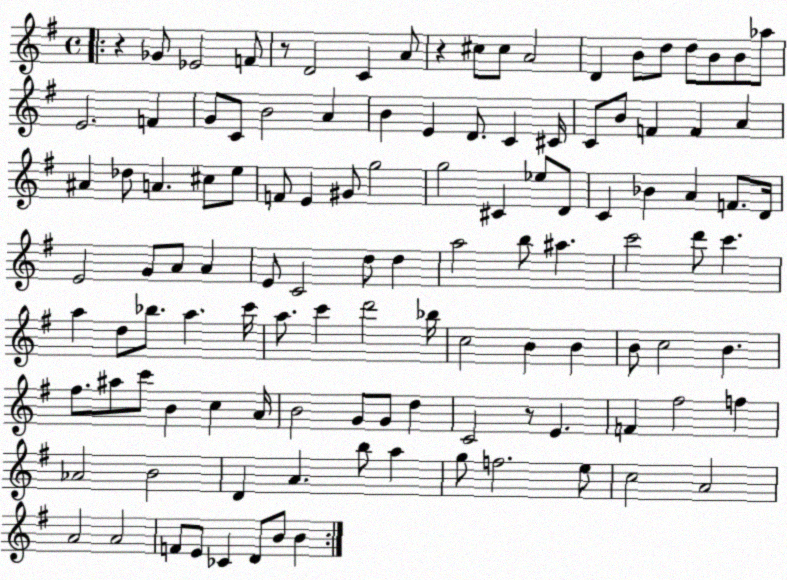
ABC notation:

X:1
T:
M:C
L:1/8
K:G
|: z2 _G _E4 =F | z D4 C2 A | z2 ^c ^c A4 | D2 B d d B B _a |
E6 =F2 | G C B4 A2 | B2 E2 D3/2 C2 ^C/2 | C B =F2 =F2 A2 |
^A2 _d =A3 ^c e | =F E2 ^G =g4 | g4 ^C2 _e D | C2 _B2 A2 =F3/2 D/2 |
E4 G A A2 | E C4 d d2 | a4 b ^a3 | c'4 d' c'3 |
a2 d _b3/2 a3 c'/2 | a3/2 c'2 d'4 _b/2 | c4 B2 B2 | B c4 B3 |
f3/2 ^a c' B2 c2 =A/2 | B4 G G d2 | C4 z E3 | =F2 ^f4 =f2 |
_A4 B4 | D2 A3 b a2 | g =f6 e | c4 A4 |
A4 A4 | =F E _C2 D B B2 :|